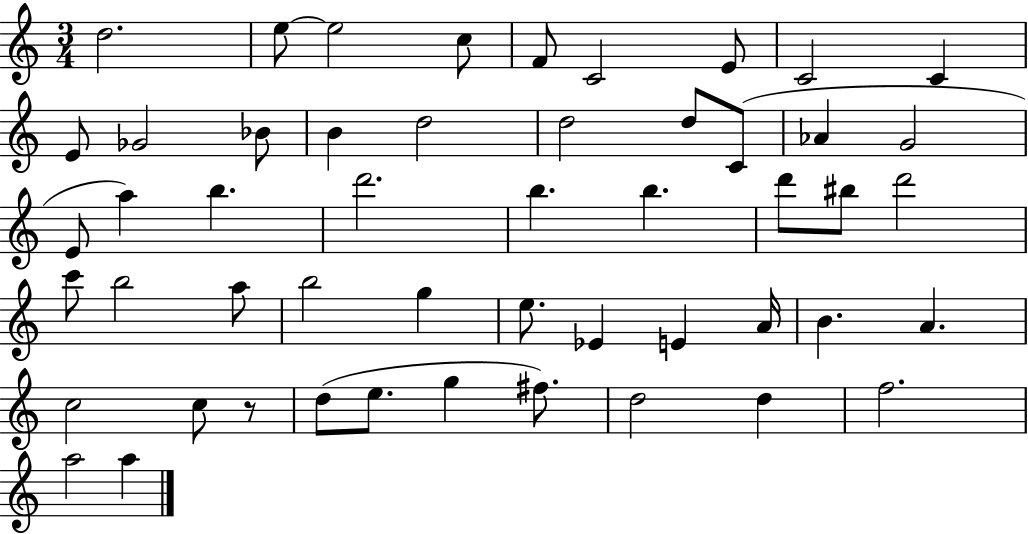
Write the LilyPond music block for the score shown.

{
  \clef treble
  \numericTimeSignature
  \time 3/4
  \key c \major
  d''2. | e''8~ e''2 c''8 | f'8 c'2 e'8 | c'2 c'4 | \break e'8 ges'2 bes'8 | b'4 d''2 | d''2 d''8 c'8( | aes'4 g'2 | \break e'8 a''4) b''4. | d'''2. | b''4. b''4. | d'''8 bis''8 d'''2 | \break c'''8 b''2 a''8 | b''2 g''4 | e''8. ees'4 e'4 a'16 | b'4. a'4. | \break c''2 c''8 r8 | d''8( e''8. g''4 fis''8.) | d''2 d''4 | f''2. | \break a''2 a''4 | \bar "|."
}